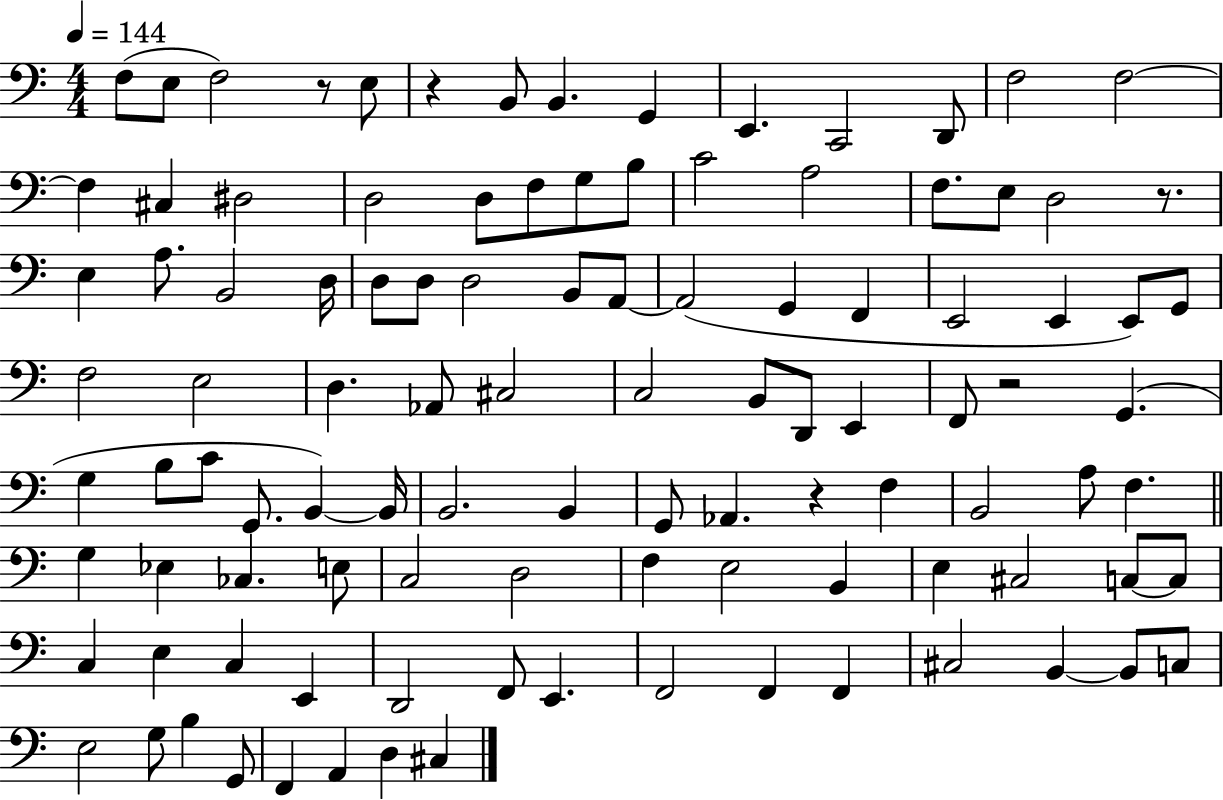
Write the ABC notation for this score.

X:1
T:
M:4/4
L:1/8
Q:1/4=144
K:C clef=bass
(F, E, F,4) z E, | z2 B,, B,,3 G,,2 | E,,3 C,,4 D,, | F,4 F,4- |
F,2 ^C,2 ^D,4 | D,4 D, F, G, B, | C4 A,4 | F,3/2 E, D,4 z3/2 |
E,2 A,3/2 B,,4 D,/2 | D, D, D,4 B,, A,,- | (A,,4 G,,2 F,,2 | E,,4 E,,2 E,,) G,, |
F,4 E,4 | D,3 _A,, ^C,4 | C,4 B,, D,, E,,2 | F,, z4 (G,,3 |
G,2 B, C G,,3/2 B,,2-) B,,/2 | B,,6 B,,2 | G,, _A,,3 z2 F,2 | B,,4 A, F,3 ||
K:Am clef=bass
G,2 _E,2 _C,3 =E, | C,4 D,4 | F,2 E,4 B,,2 | E,2 ^C,4 =C,- =C, |
C,2 E,2 C,2 E,,2 | D,,4 F,, E,,3 | F,,4 F,,2 F,,2 | ^C,4 B,,2- B,, =C, |
E,4 G, B,2 G,, | F,,2 A,,2 D,2 ^C,2 |]